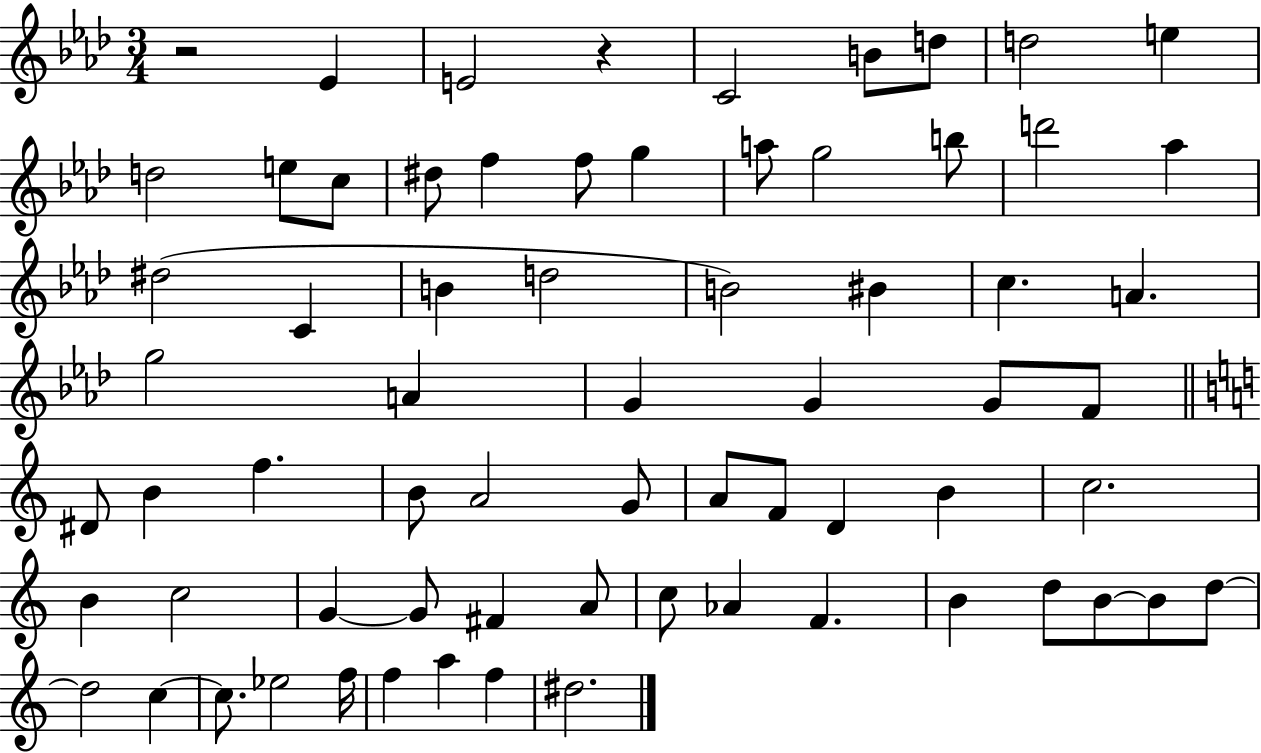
R/h Eb4/q E4/h R/q C4/h B4/e D5/e D5/h E5/q D5/h E5/e C5/e D#5/e F5/q F5/e G5/q A5/e G5/h B5/e D6/h Ab5/q D#5/h C4/q B4/q D5/h B4/h B#4/q C5/q. A4/q. G5/h A4/q G4/q G4/q G4/e F4/e D#4/e B4/q F5/q. B4/e A4/h G4/e A4/e F4/e D4/q B4/q C5/h. B4/q C5/h G4/q G4/e F#4/q A4/e C5/e Ab4/q F4/q. B4/q D5/e B4/e B4/e D5/e D5/h C5/q C5/e. Eb5/h F5/s F5/q A5/q F5/q D#5/h.